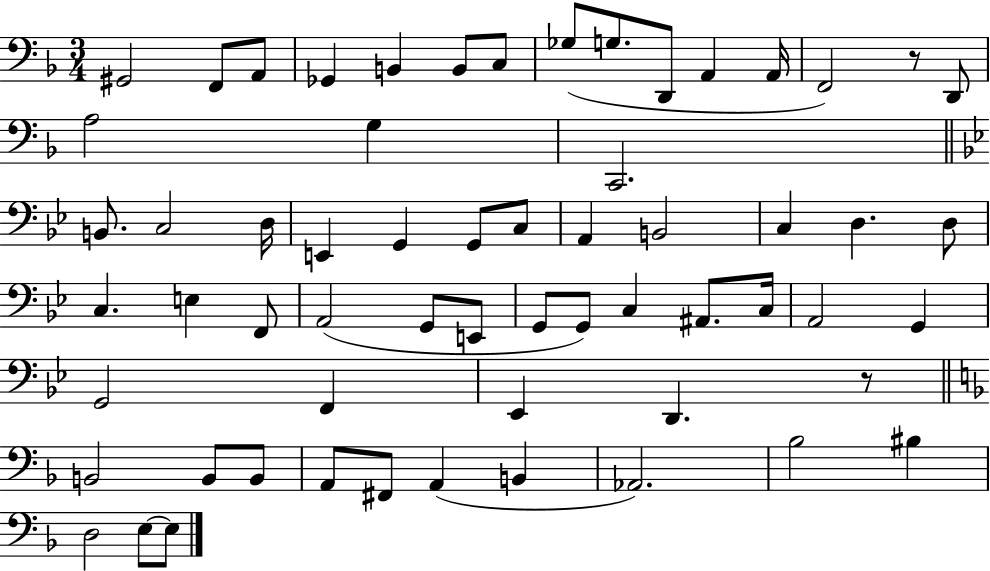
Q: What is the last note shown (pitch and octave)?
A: E3